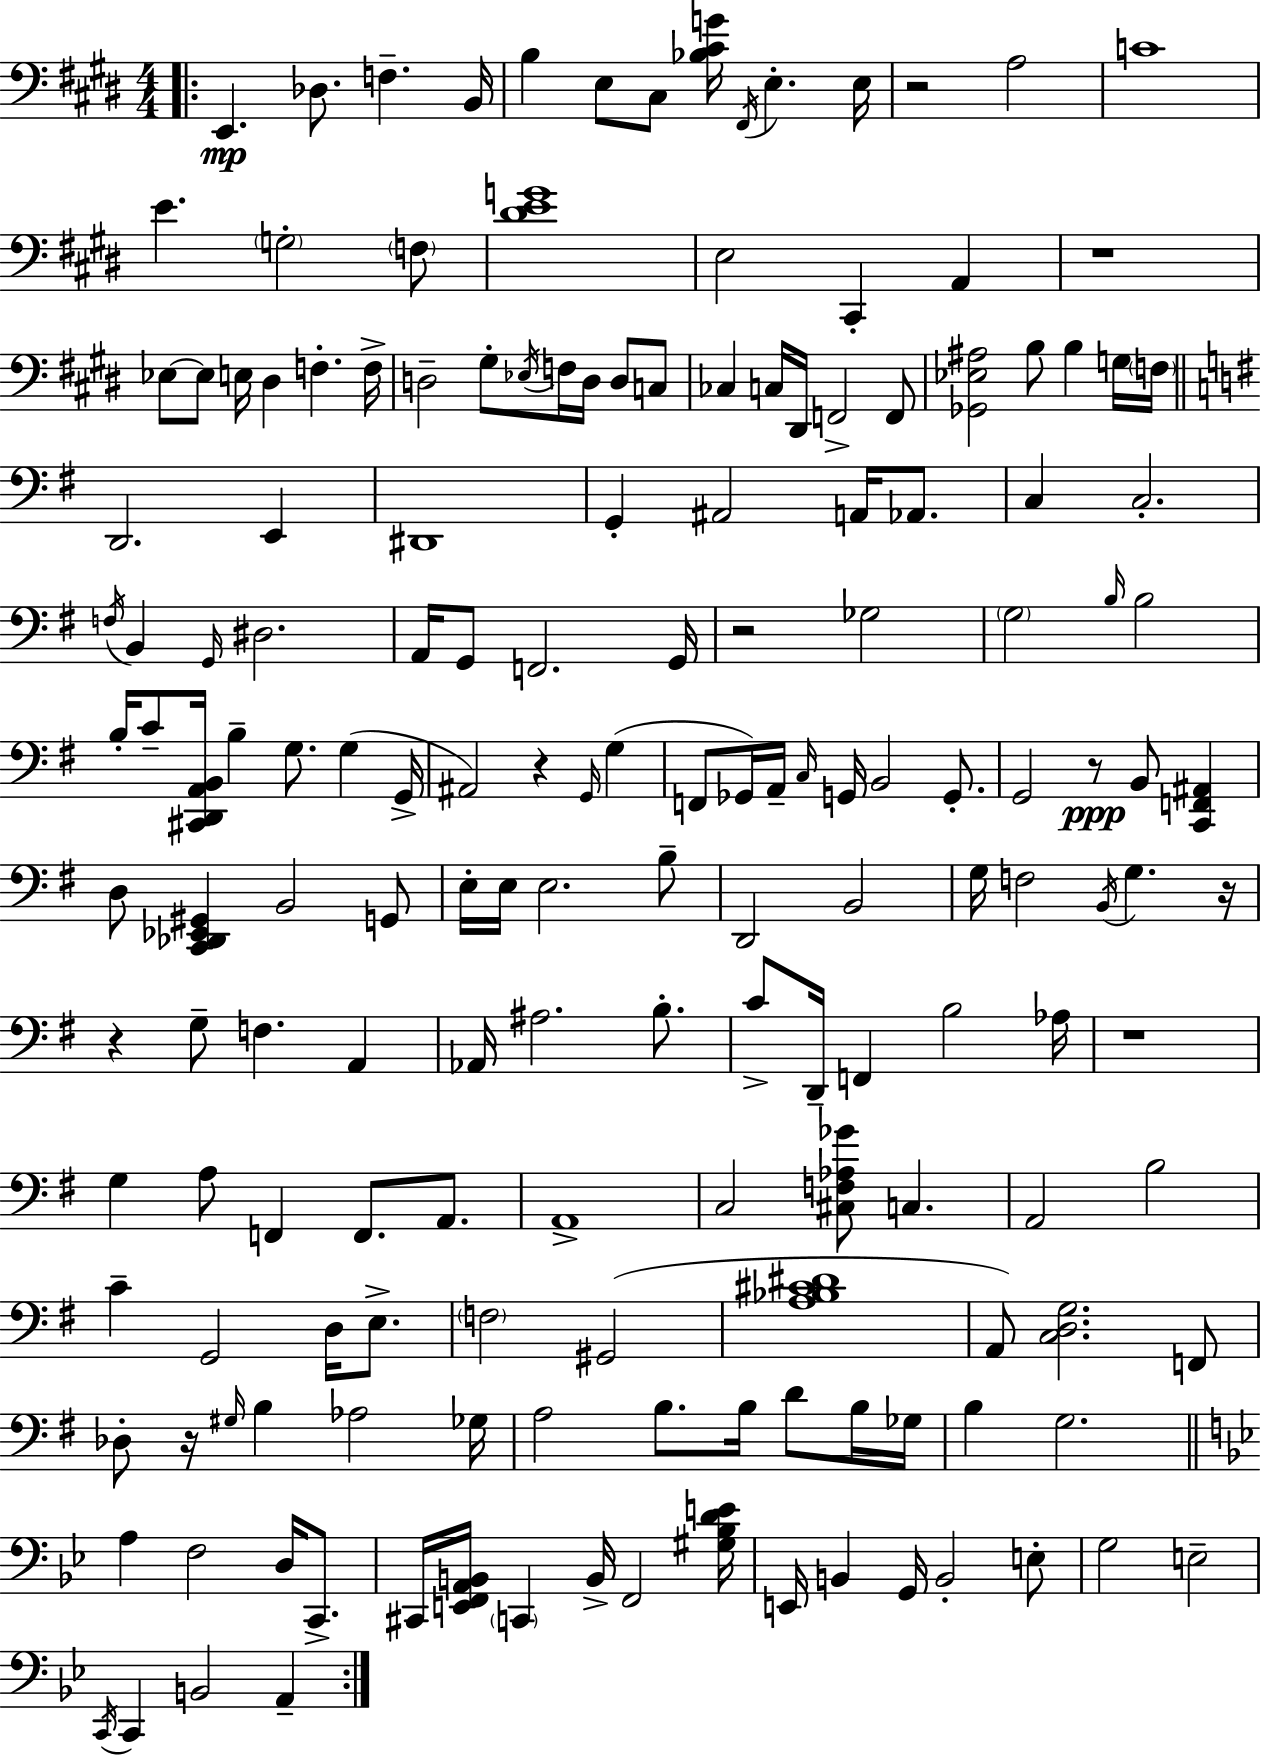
E2/q. Db3/e. F3/q. B2/s B3/q E3/e C#3/e [Bb3,C#4,G4]/s {F#2/s} E3/q. E3/s R/h A3/h C4/w E4/q. G3/h F3/e [D#4,E4,G4]/w E3/h C#2/q A2/q R/w Eb3/e Eb3/e E3/s D#3/q F3/q. F3/s D3/h G#3/e {Eb3/s} F3/s D3/s D3/e C3/e Cb3/q C3/s D#2/s F2/h F2/e [Gb2,Eb3,A#3]/h B3/e B3/q G3/s F3/s D2/h. E2/q D#2/w G2/q A#2/h A2/s Ab2/e. C3/q C3/h. {F3/s} B2/q {G2/s} D#3/h. A2/s G2/e F2/h. G2/s R/h Gb3/h G3/h {B3/s} B3/h B3/s C4/e [C#2,D2,A2,B2]/s B3/q G3/e. G3/q G2/s A#2/h R/q {G2/s} G3/q F2/e Gb2/s A2/s {C3/s} G2/s B2/h G2/e. G2/h R/e B2/e [C2,F2,A#2]/q D3/e [C2,Db2,Eb2,G#2]/q B2/h G2/e E3/s E3/s E3/h. B3/e D2/h B2/h G3/s F3/h {B2/s} G3/q. R/s R/q G3/e F3/q. A2/q Ab2/s A#3/h. B3/e. C4/e D2/s F2/q B3/h Ab3/s R/w G3/q A3/e F2/q F2/e. A2/e. A2/w C3/h [C#3,F3,Ab3,Gb4]/e C3/q. A2/h B3/h C4/q G2/h D3/s E3/e. F3/h G#2/h [A3,Bb3,C#4,D#4]/w A2/e [C3,D3,G3]/h. F2/e Db3/e R/s {G#3/s} B3/q Ab3/h Gb3/s A3/h B3/e. B3/s D4/e B3/s Gb3/s B3/q G3/h. A3/q F3/h D3/s C2/e. C#2/s [E2,F2,A2,B2]/s C2/q B2/s F2/h [G#3,Bb3,D4,E4]/s E2/s B2/q G2/s B2/h E3/e G3/h E3/h {C2/s} C2/q B2/h A2/q